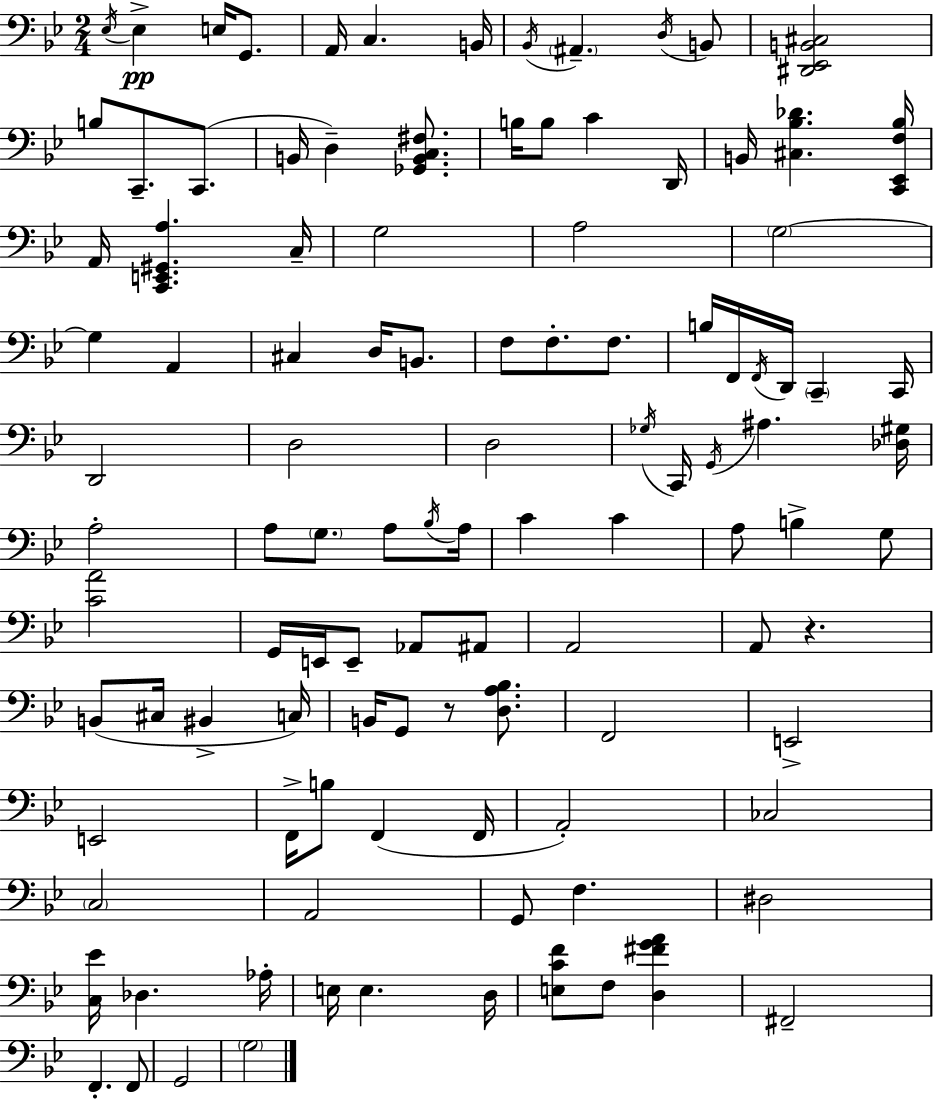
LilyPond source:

{
  \clef bass
  \numericTimeSignature
  \time 2/4
  \key g \minor
  \acciaccatura { ees16 }\pp ees4-> e16 g,8. | a,16 c4. b,16 | \acciaccatura { bes,16 } \parenthesize ais,4.-- \acciaccatura { d16 } b,8 | <dis, ees, b, cis>2 | \break b8 c,8.-- c,8.( | b,16 d4--) <ges, b, c fis>8. | b16 b8 c'4 d,16 | b,16 <cis bes des'>4. <c, ees, f bes>16 | \break a,16 <c, e, gis, a>4. c16-- | g2 | a2 | \parenthesize g2~ | \break g4 a,4 | cis4 d16 b,8. | f8 f8.-. f8. | b16 f,16 \acciaccatura { f,16 } d,16 \parenthesize c,4-- c,16 | \break d,2 | d2 | d2 | \acciaccatura { ges16 } c,16 \acciaccatura { g,16 } ais4. <des gis>16 | \break a2-. | a8 \parenthesize g8. a8 \acciaccatura { bes16 } a16 | c'4 c'4 | a8 b4-> g8 | \break <c' a'>2 | g,16 e,16 e,8-- aes,8 ais,8 | a,2 | a,8 r4. | \break b,8( cis16 bis,4-> c16) | b,16 g,8 r8 <d a bes>8. | f,2 | e,2-> | \break e,2 | f,16-> b8 f,4( f,16 | a,2-.) | ces2 | \break \parenthesize c2 | a,2 | g,8 f4. | dis2 | \break <c ees'>16 des4. aes16-. | e16 e4. d16 | <e c' f'>8 f8 <d fis' g' a'>4 | fis,2-- | \break f,4.-. f,8 | g,2 | \parenthesize g2 | \bar "|."
}